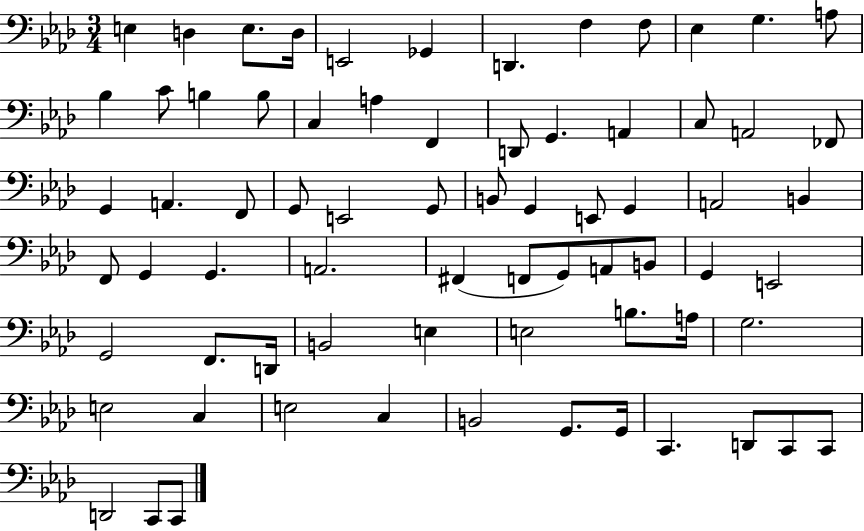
{
  \clef bass
  \numericTimeSignature
  \time 3/4
  \key aes \major
  e4 d4 e8. d16 | e,2 ges,4 | d,4. f4 f8 | ees4 g4. a8 | \break bes4 c'8 b4 b8 | c4 a4 f,4 | d,8 g,4. a,4 | c8 a,2 fes,8 | \break g,4 a,4. f,8 | g,8 e,2 g,8 | b,8 g,4 e,8 g,4 | a,2 b,4 | \break f,8 g,4 g,4. | a,2. | fis,4( f,8 g,8) a,8 b,8 | g,4 e,2 | \break g,2 f,8. d,16 | b,2 e4 | e2 b8. a16 | g2. | \break e2 c4 | e2 c4 | b,2 g,8. g,16 | c,4. d,8 c,8 c,8 | \break d,2 c,8 c,8 | \bar "|."
}